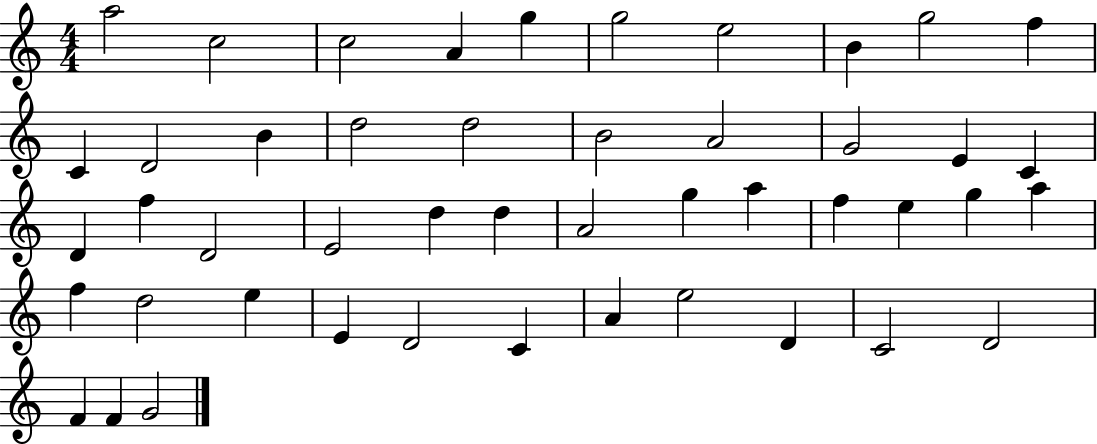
{
  \clef treble
  \numericTimeSignature
  \time 4/4
  \key c \major
  a''2 c''2 | c''2 a'4 g''4 | g''2 e''2 | b'4 g''2 f''4 | \break c'4 d'2 b'4 | d''2 d''2 | b'2 a'2 | g'2 e'4 c'4 | \break d'4 f''4 d'2 | e'2 d''4 d''4 | a'2 g''4 a''4 | f''4 e''4 g''4 a''4 | \break f''4 d''2 e''4 | e'4 d'2 c'4 | a'4 e''2 d'4 | c'2 d'2 | \break f'4 f'4 g'2 | \bar "|."
}